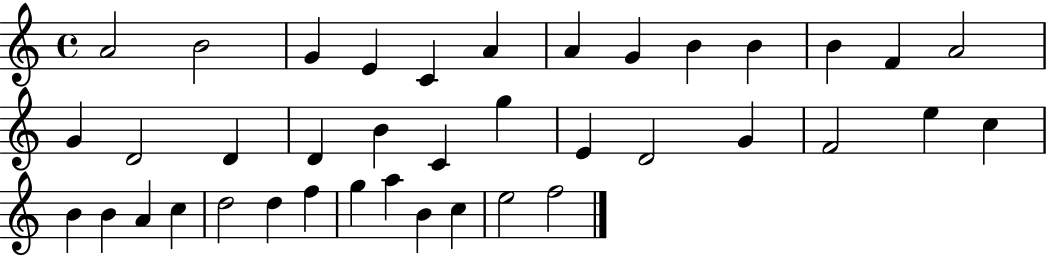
X:1
T:
M:C
L:1/8
K:C
A4 B4 | G2 E2 C2 A2 | A2 G2 B2 B2 | B2 F2 A4 |
G2 D4 D2 | D2 B2 C2 g2 | E2 D4 G2 | F4 e2 c2 |
B2 B2 A2 c2 | d4 d2 f2 | g2 a2 B2 c2 | e4 f4 |]